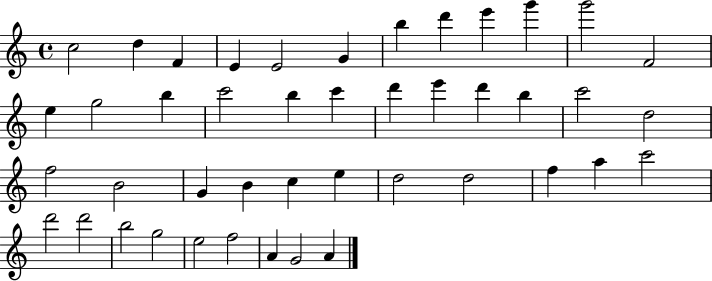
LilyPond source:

{
  \clef treble
  \time 4/4
  \defaultTimeSignature
  \key c \major
  c''2 d''4 f'4 | e'4 e'2 g'4 | b''4 d'''4 e'''4 g'''4 | g'''2 f'2 | \break e''4 g''2 b''4 | c'''2 b''4 c'''4 | d'''4 e'''4 d'''4 b''4 | c'''2 d''2 | \break f''2 b'2 | g'4 b'4 c''4 e''4 | d''2 d''2 | f''4 a''4 c'''2 | \break d'''2 d'''2 | b''2 g''2 | e''2 f''2 | a'4 g'2 a'4 | \break \bar "|."
}